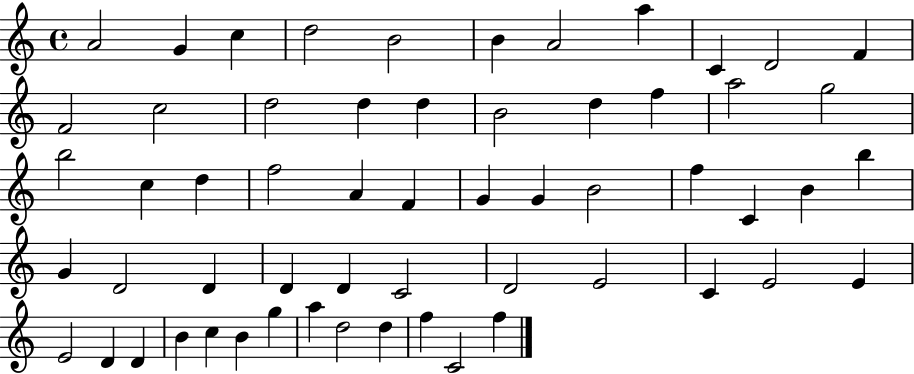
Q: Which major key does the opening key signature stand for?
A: C major